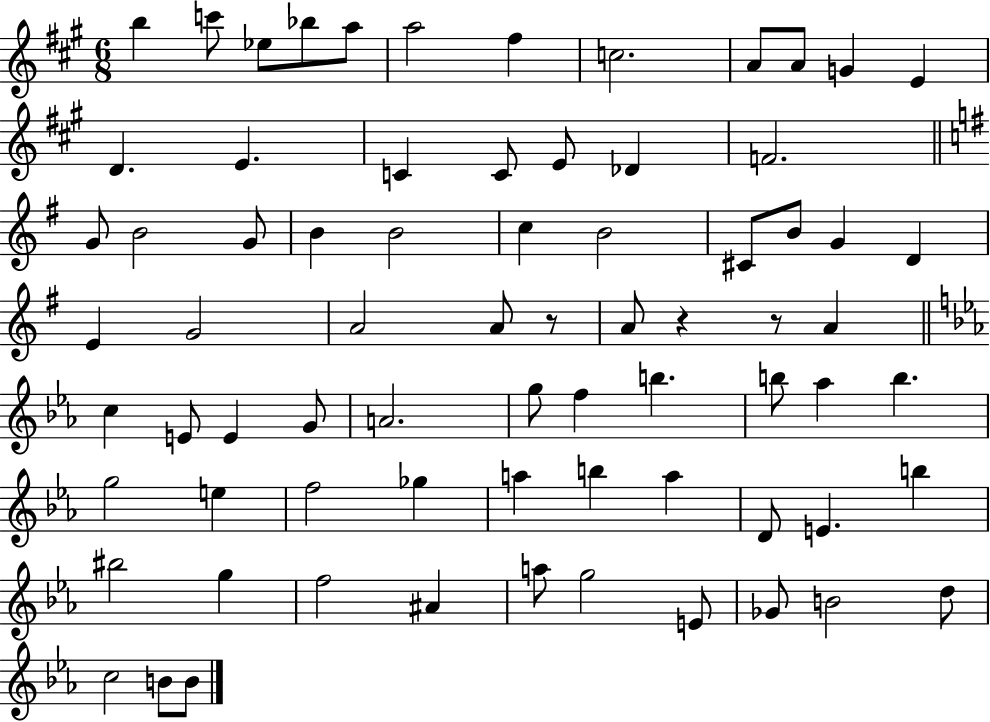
B5/q C6/e Eb5/e Bb5/e A5/e A5/h F#5/q C5/h. A4/e A4/e G4/q E4/q D4/q. E4/q. C4/q C4/e E4/e Db4/q F4/h. G4/e B4/h G4/e B4/q B4/h C5/q B4/h C#4/e B4/e G4/q D4/q E4/q G4/h A4/h A4/e R/e A4/e R/q R/e A4/q C5/q E4/e E4/q G4/e A4/h. G5/e F5/q B5/q. B5/e Ab5/q B5/q. G5/h E5/q F5/h Gb5/q A5/q B5/q A5/q D4/e E4/q. B5/q B#5/h G5/q F5/h A#4/q A5/e G5/h E4/e Gb4/e B4/h D5/e C5/h B4/e B4/e